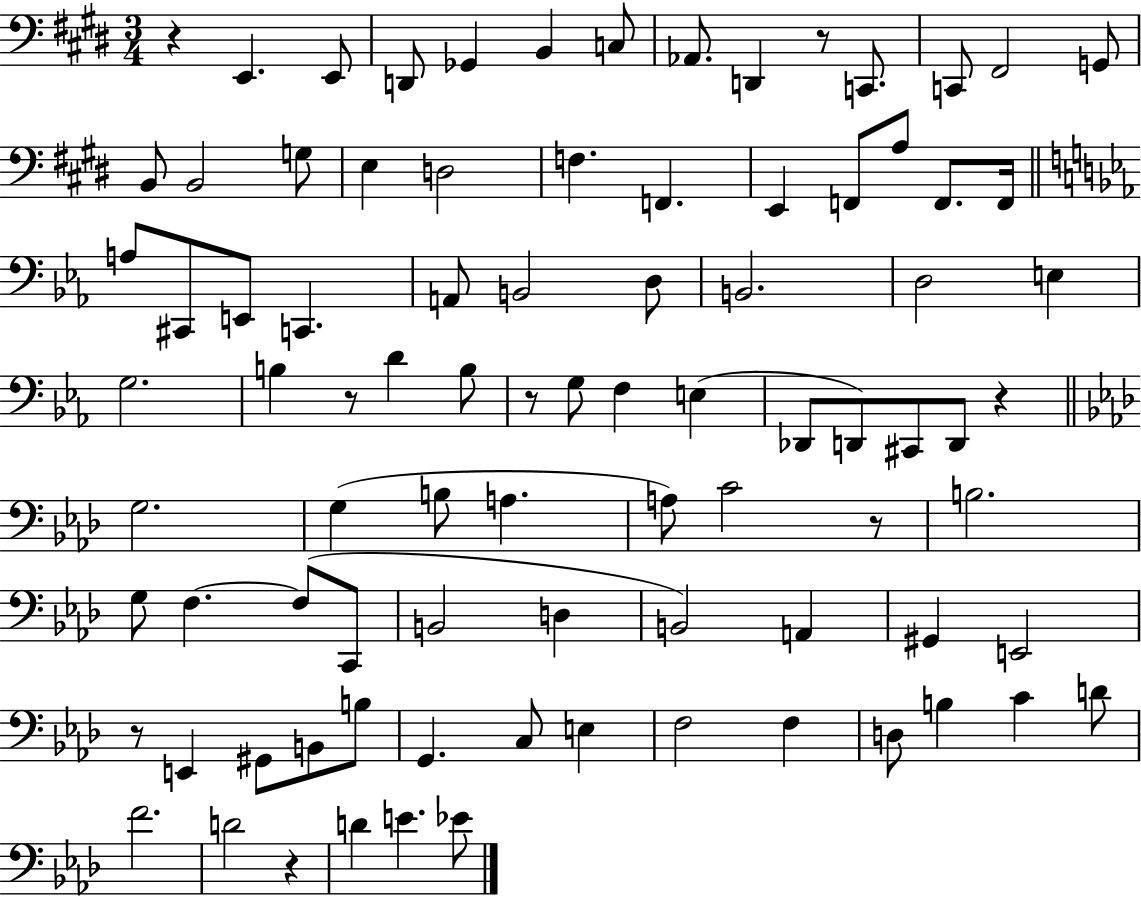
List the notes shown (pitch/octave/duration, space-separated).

R/q E2/q. E2/e D2/e Gb2/q B2/q C3/e Ab2/e. D2/q R/e C2/e. C2/e F#2/h G2/e B2/e B2/h G3/e E3/q D3/h F3/q. F2/q. E2/q F2/e A3/e F2/e. F2/s A3/e C#2/e E2/e C2/q. A2/e B2/h D3/e B2/h. D3/h E3/q G3/h. B3/q R/e D4/q B3/e R/e G3/e F3/q E3/q Db2/e D2/e C#2/e D2/e R/q G3/h. G3/q B3/e A3/q. A3/e C4/h R/e B3/h. G3/e F3/q. F3/e C2/e B2/h D3/q B2/h A2/q G#2/q E2/h R/e E2/q G#2/e B2/e B3/e G2/q. C3/e E3/q F3/h F3/q D3/e B3/q C4/q D4/e F4/h. D4/h R/q D4/q E4/q. Eb4/e